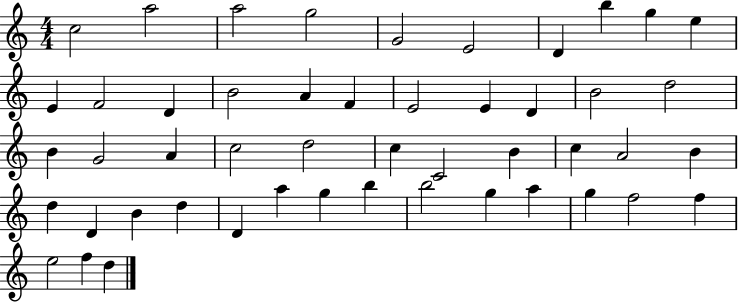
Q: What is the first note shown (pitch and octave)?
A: C5